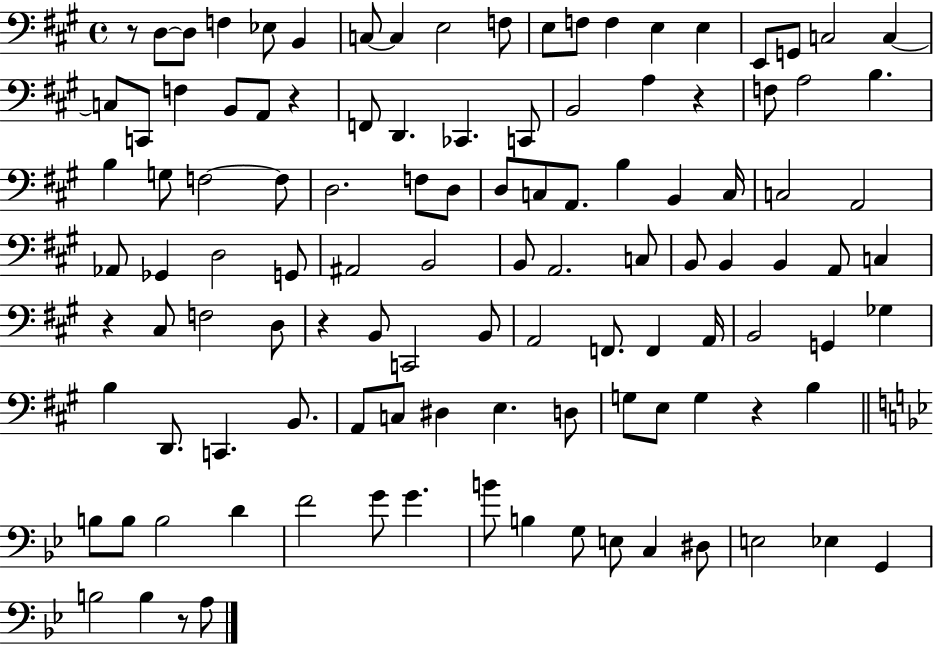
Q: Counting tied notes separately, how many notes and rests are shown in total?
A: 113